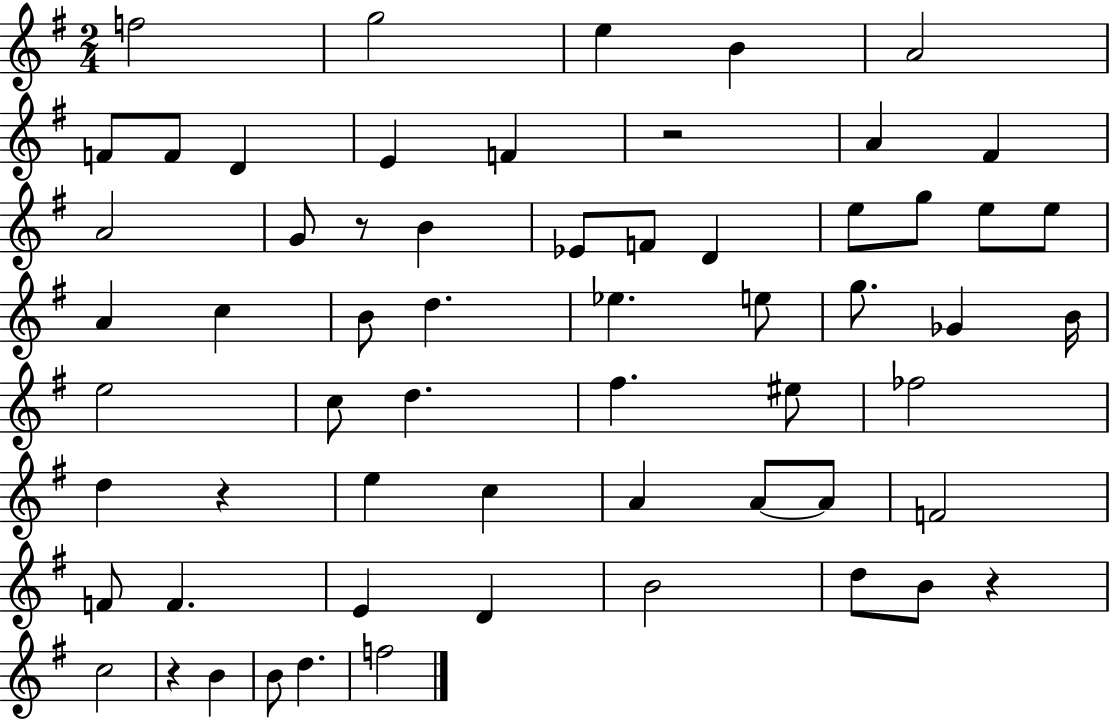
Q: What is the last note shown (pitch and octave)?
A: F5